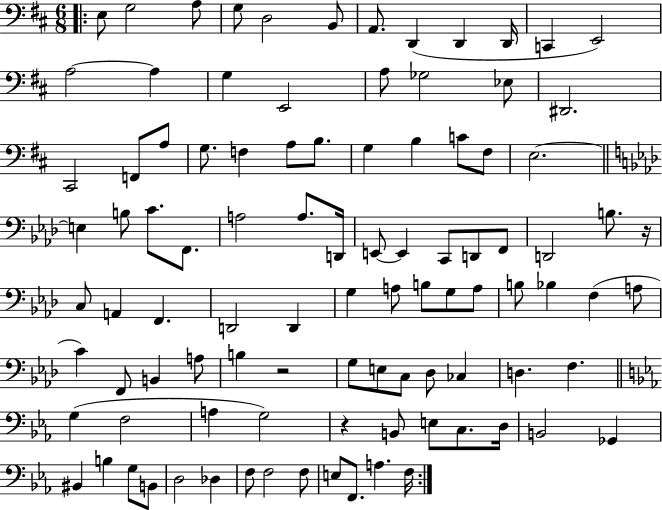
{
  \clef bass
  \numericTimeSignature
  \time 6/8
  \key d \major
  \repeat volta 2 { \bar ".|:" e8 g2 a8 | g8 d2 b,8 | a,8. d,4( d,4 d,16 | c,4 e,2) | \break a2~ a4 | g4 e,2 | a8 ges2 ees8 | dis,2. | \break cis,2 f,8 a8 | g8. f4 a8 b8. | g4 b4 c'8 fis8 | e2.~ | \break \bar "||" \break \key f \minor e4 b8 c'8. f,8. | a2 a8. d,16 | e,8~ e,4 c,8 d,8 f,8 | d,2 b8. r16 | \break c8 a,4 f,4. | d,2 d,4 | g4 a8 b8 g8 a8 | b8 bes4 f4( a8 | \break c'4) f,8 b,4 a8 | b4 r2 | g8 e8 c8 des8 ces4 | d4. f4. | \break \bar "||" \break \key c \minor g4( f2 | a4 g2) | r4 b,8 e8 c8. d16 | b,2 ges,4 | \break bis,4 b4 g8 b,8 | d2 des4 | f8 f2 f8 | e8 f,8. a4. f16 | \break }
}